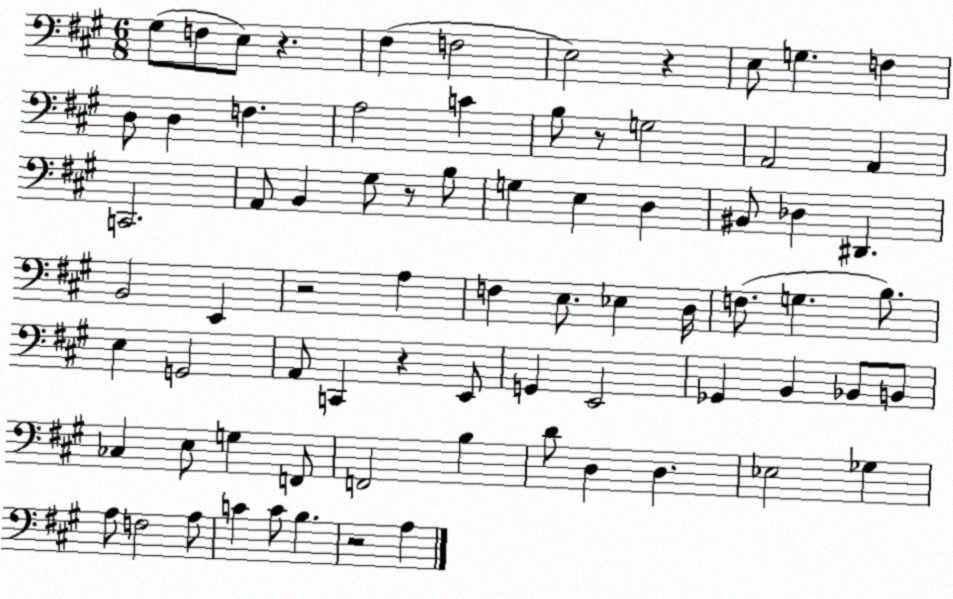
X:1
T:
M:6/8
L:1/8
K:A clef=bass
(G, =F, E,) z3 | (F,2 =F,4 | E,4) z2 | E, =G,3 =F,2 |
D, D,2 =F,3 | A,4 =C2 | B, z =G,4 | A,,4 A,,2 |
=C,,6 | A,, B,,2 G, z B, | =G,2 E,2 D,2 | ^B,, _D,2 ^D,,3 |
B,,4 E,,2 | z4 A,2 | =F,2 E,3/2 _E,2 D,/2 | (=F,3/2 =G,3 B,3/2) |
E,2 =G,,4 | A,, =C,,2 z2 E,, | =G,,2 E,,4 | _G,,2 B,,2 _B,, =B,, |
_C,2 E, =G,2 =F,, | =F,,4 B,2 | D D,2 D,3 | _E,4 _G,2 |
A, =F,4 A, | =C2 =C B,3 | z4 A,2 |]